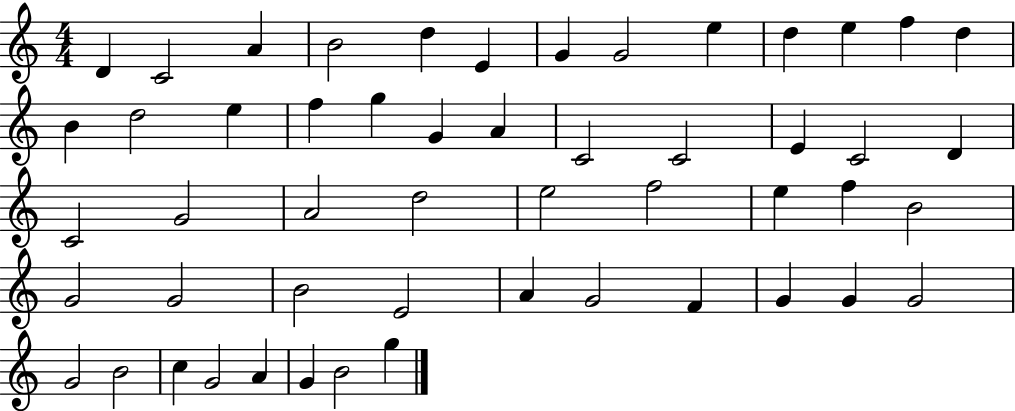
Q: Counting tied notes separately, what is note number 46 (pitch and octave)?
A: B4